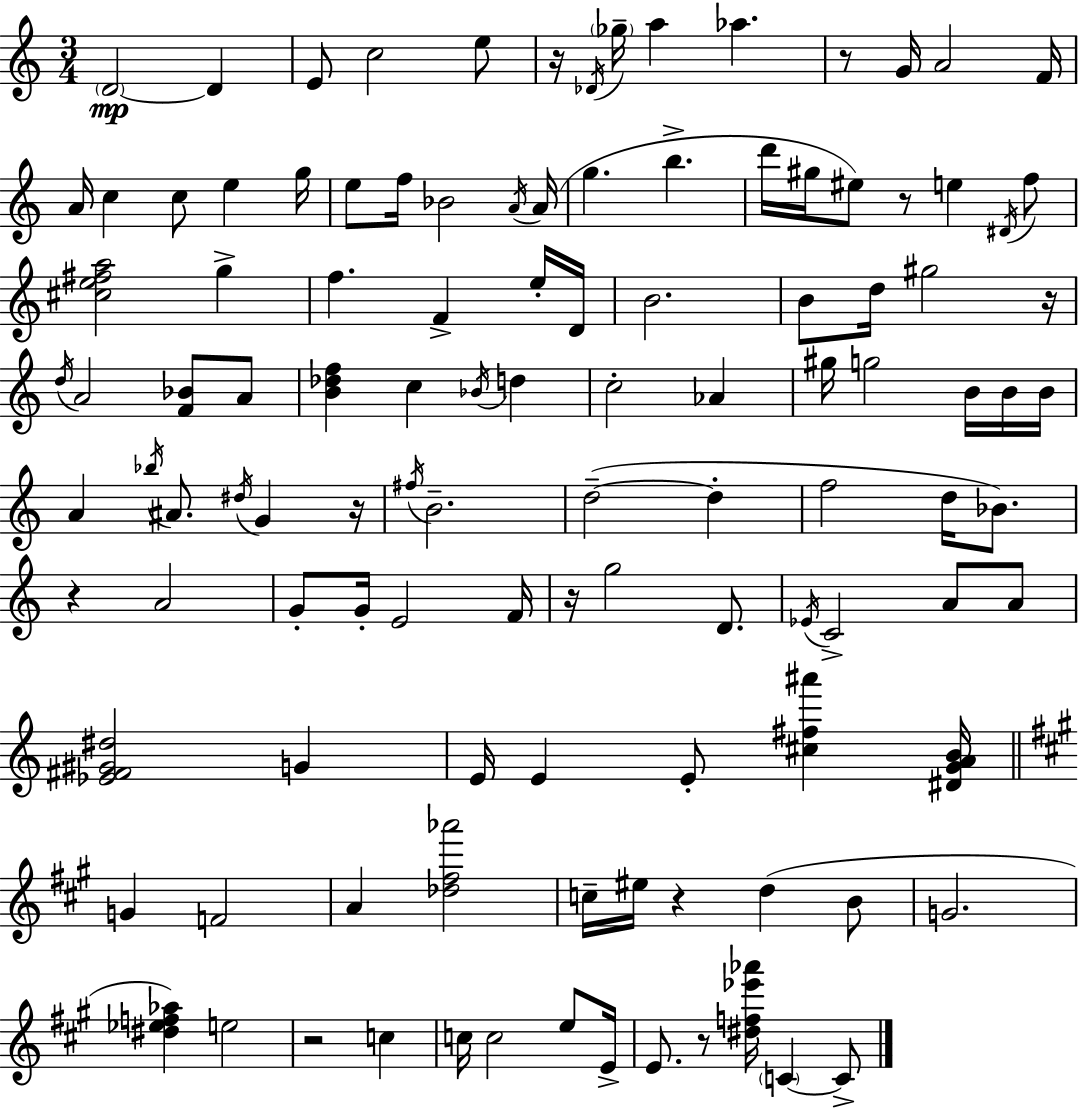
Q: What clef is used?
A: treble